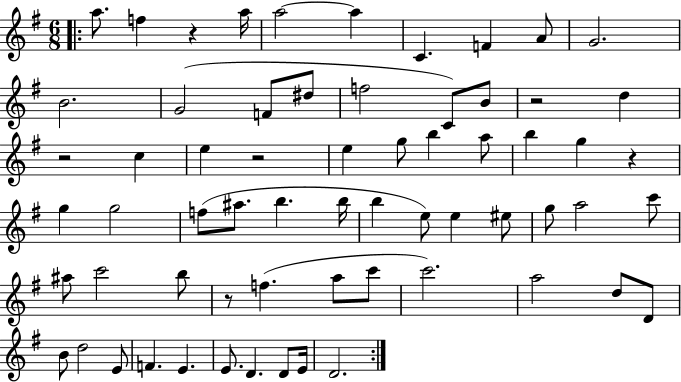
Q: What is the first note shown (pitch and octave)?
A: A5